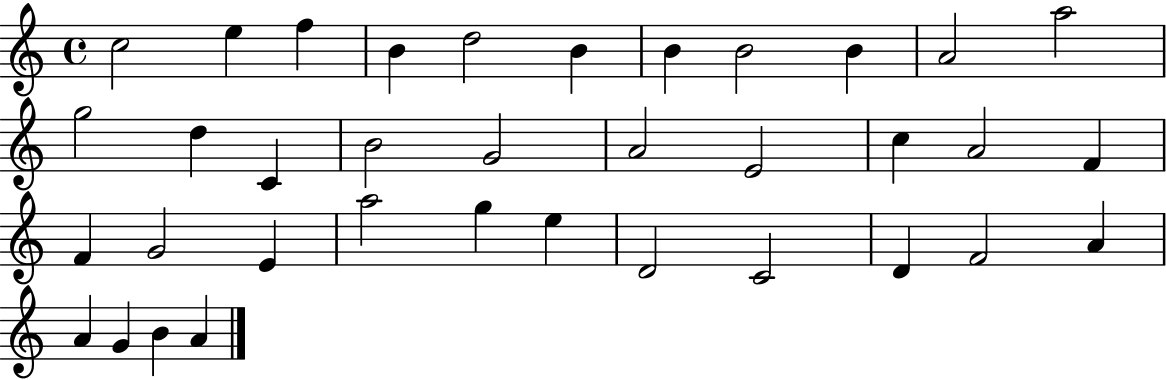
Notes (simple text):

C5/h E5/q F5/q B4/q D5/h B4/q B4/q B4/h B4/q A4/h A5/h G5/h D5/q C4/q B4/h G4/h A4/h E4/h C5/q A4/h F4/q F4/q G4/h E4/q A5/h G5/q E5/q D4/h C4/h D4/q F4/h A4/q A4/q G4/q B4/q A4/q